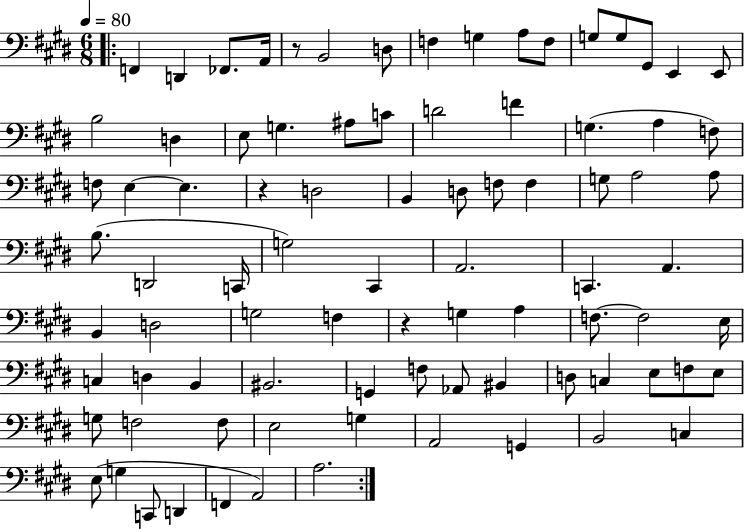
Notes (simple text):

F2/q D2/q Fb2/e. A2/s R/e B2/h D3/e F3/q G3/q A3/e F3/e G3/e G3/e G#2/e E2/q E2/e B3/h D3/q E3/e G3/q. A#3/e C4/e D4/h F4/q G3/q. A3/q F3/e F3/e E3/q E3/q. R/q D3/h B2/q D3/e F3/e F3/q G3/e A3/h A3/e B3/e. D2/h C2/s G3/h C#2/q A2/h. C2/q. A2/q. B2/q D3/h G3/h F3/q R/q G3/q A3/q F3/e. F3/h E3/s C3/q D3/q B2/q B#2/h. G2/q F3/e Ab2/e B#2/q D3/e C3/q E3/e F3/e E3/e G3/e F3/h F3/e E3/h G3/q A2/h G2/q B2/h C3/q E3/e G3/q C2/e D2/q F2/q A2/h A3/h.